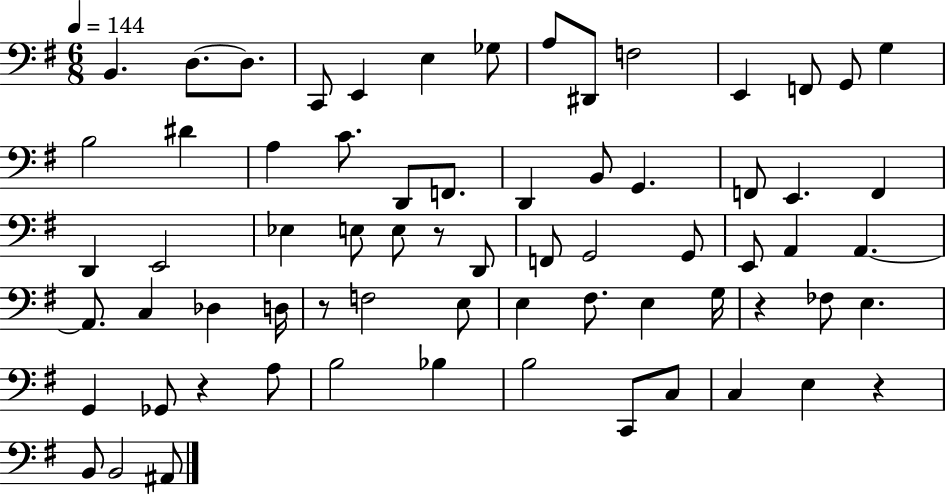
B2/q. D3/e. D3/e. C2/e E2/q E3/q Gb3/e A3/e D#2/e F3/h E2/q F2/e G2/e G3/q B3/h D#4/q A3/q C4/e. D2/e F2/e. D2/q B2/e G2/q. F2/e E2/q. F2/q D2/q E2/h Eb3/q E3/e E3/e R/e D2/e F2/e G2/h G2/e E2/e A2/q A2/q. A2/e. C3/q Db3/q D3/s R/e F3/h E3/e E3/q F#3/e. E3/q G3/s R/q Fb3/e E3/q. G2/q Gb2/e R/q A3/e B3/h Bb3/q B3/h C2/e C3/e C3/q E3/q R/q B2/e B2/h A#2/e